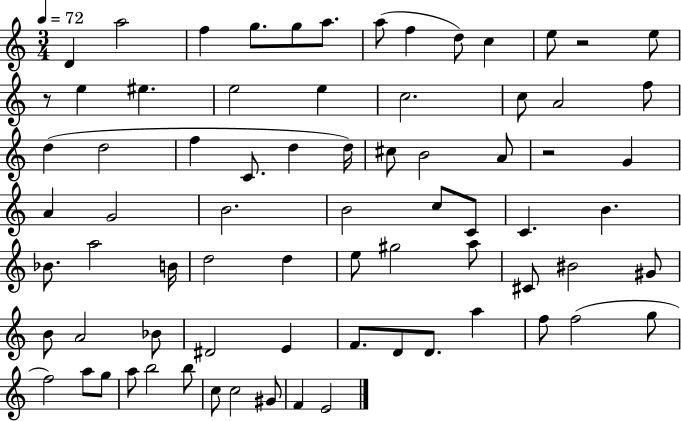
D4/q A5/h F5/q G5/e. G5/e A5/e. A5/e F5/q D5/e C5/q E5/e R/h E5/e R/e E5/q E#5/q. E5/h E5/q C5/h. C5/e A4/h F5/e D5/q D5/h F5/q C4/e. D5/q D5/s C#5/e B4/h A4/e R/h G4/q A4/q G4/h B4/h. B4/h C5/e C4/e C4/q. B4/q. Bb4/e. A5/h B4/s D5/h D5/q E5/e G#5/h A5/e C#4/e B#4/h G#4/e B4/e A4/h Bb4/e D#4/h E4/q F4/e. D4/e D4/e. A5/q F5/e F5/h G5/e F5/h A5/e G5/e A5/e B5/h B5/e C5/e C5/h G#4/e F4/q E4/h